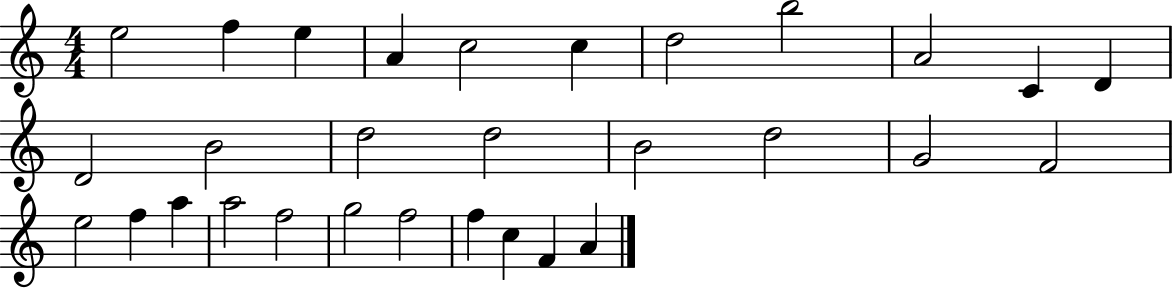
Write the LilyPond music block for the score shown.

{
  \clef treble
  \numericTimeSignature
  \time 4/4
  \key c \major
  e''2 f''4 e''4 | a'4 c''2 c''4 | d''2 b''2 | a'2 c'4 d'4 | \break d'2 b'2 | d''2 d''2 | b'2 d''2 | g'2 f'2 | \break e''2 f''4 a''4 | a''2 f''2 | g''2 f''2 | f''4 c''4 f'4 a'4 | \break \bar "|."
}